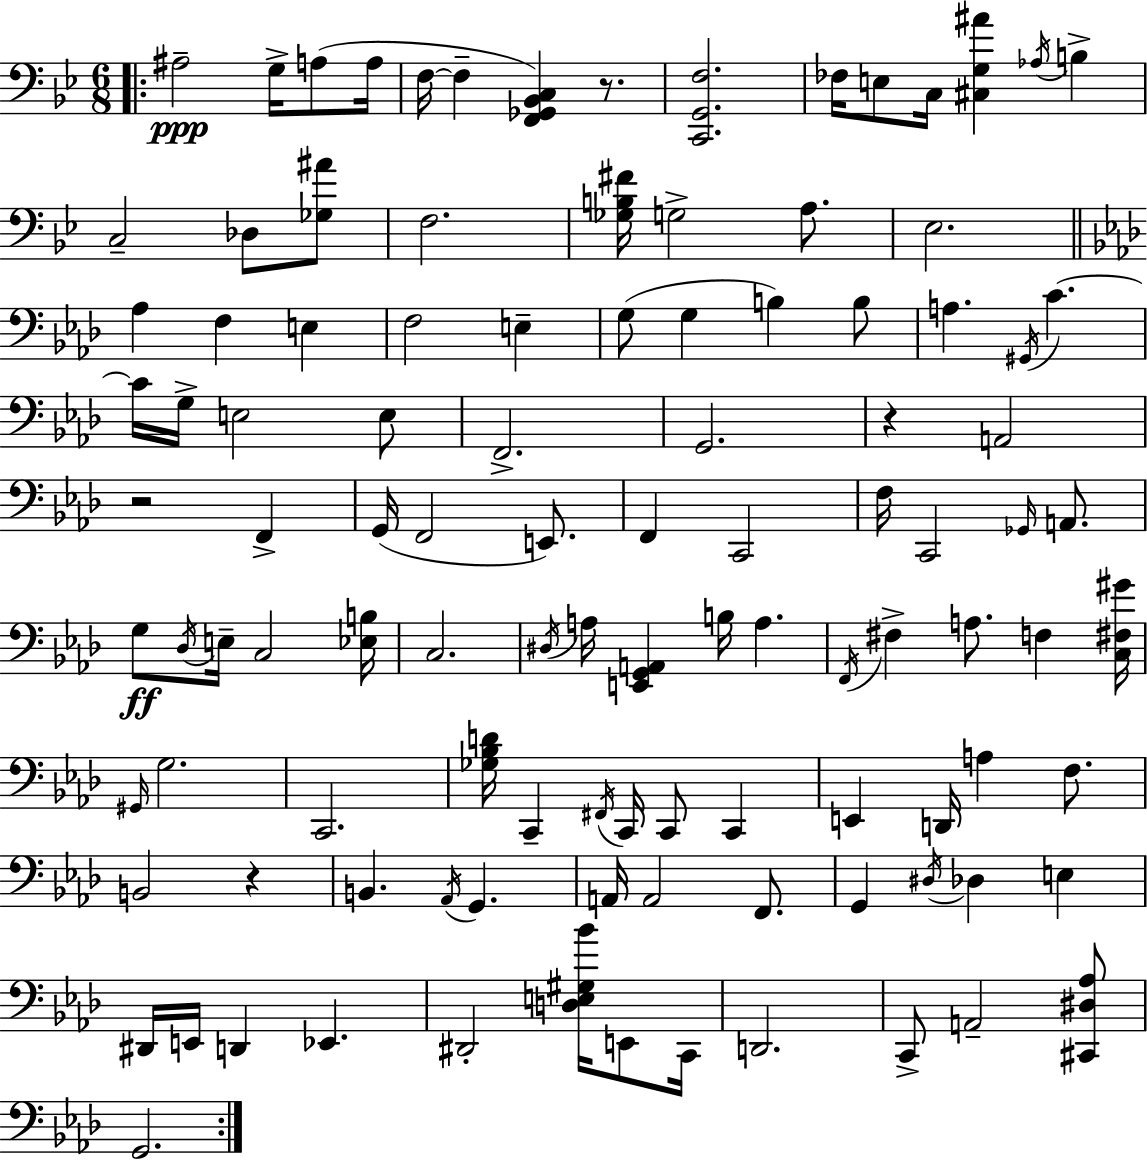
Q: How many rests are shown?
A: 4